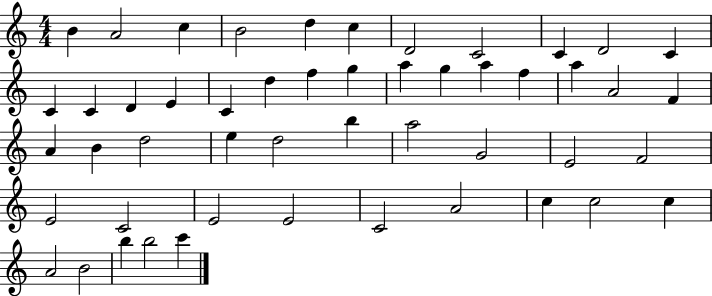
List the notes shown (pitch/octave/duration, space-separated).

B4/q A4/h C5/q B4/h D5/q C5/q D4/h C4/h C4/q D4/h C4/q C4/q C4/q D4/q E4/q C4/q D5/q F5/q G5/q A5/q G5/q A5/q F5/q A5/q A4/h F4/q A4/q B4/q D5/h E5/q D5/h B5/q A5/h G4/h E4/h F4/h E4/h C4/h E4/h E4/h C4/h A4/h C5/q C5/h C5/q A4/h B4/h B5/q B5/h C6/q